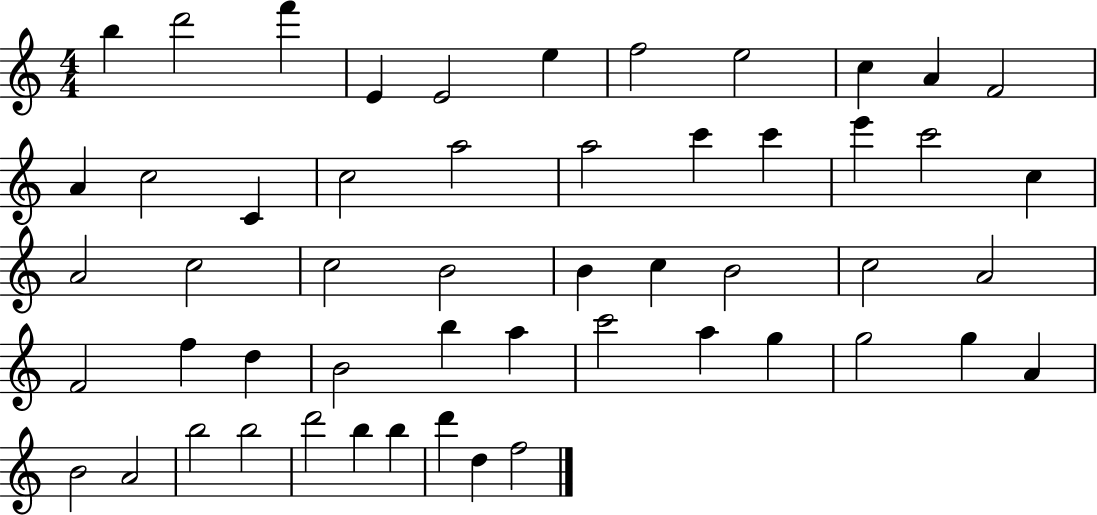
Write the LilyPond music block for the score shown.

{
  \clef treble
  \numericTimeSignature
  \time 4/4
  \key c \major
  b''4 d'''2 f'''4 | e'4 e'2 e''4 | f''2 e''2 | c''4 a'4 f'2 | \break a'4 c''2 c'4 | c''2 a''2 | a''2 c'''4 c'''4 | e'''4 c'''2 c''4 | \break a'2 c''2 | c''2 b'2 | b'4 c''4 b'2 | c''2 a'2 | \break f'2 f''4 d''4 | b'2 b''4 a''4 | c'''2 a''4 g''4 | g''2 g''4 a'4 | \break b'2 a'2 | b''2 b''2 | d'''2 b''4 b''4 | d'''4 d''4 f''2 | \break \bar "|."
}